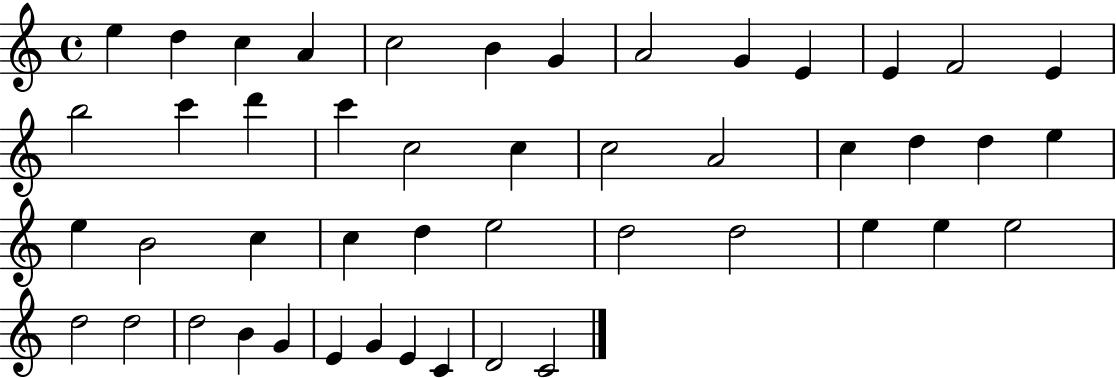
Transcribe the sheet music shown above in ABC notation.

X:1
T:
M:C
L:1/8
K:C
e2 d2 c2 A2 | c4 B2 G2 | A4 G2 E2 | E2 F4 E2 |
b4 c'2 d'2 | c'2 c4 c2 | c4 A4 | c2 d2 d2 e2 |
e2 B4 c2 | c2 d2 e4 | d4 d4 | e2 e2 e4 |
d4 d4 | d4 B2 G2 | E2 G2 E2 C2 | D4 C4 |]